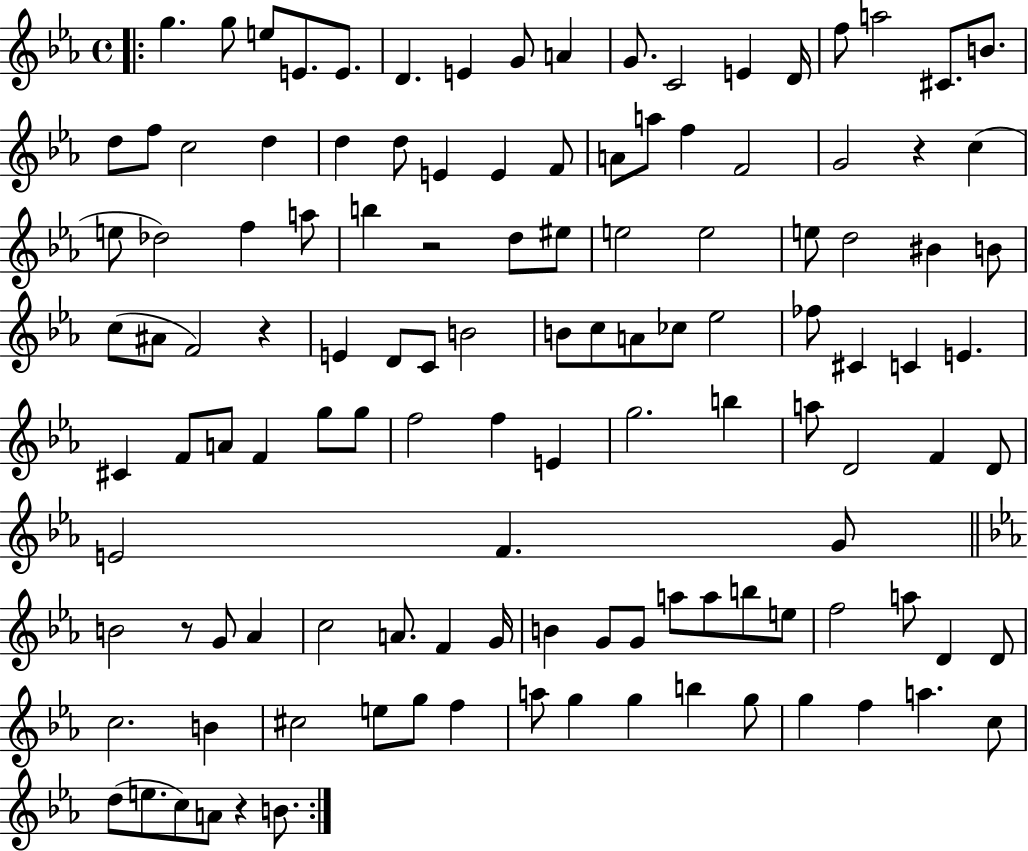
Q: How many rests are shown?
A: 5